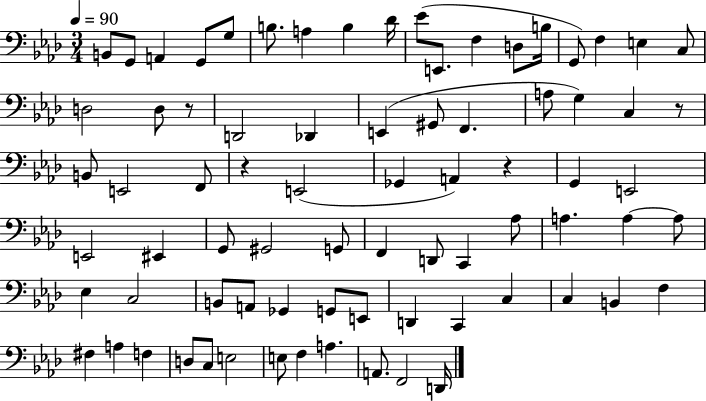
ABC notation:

X:1
T:
M:3/4
L:1/8
Q:1/4=90
K:Ab clef=bass
=B,, G,, =A,,2 G,, G, | =B,3/2 =A,2 =B,2 D/2 | (E =E,,3/2 F,2 =D, =B,/2 | G,,) F,2 =E,2 C, |
=D,4 =D, z | =D,,4 _D,,2 | (=E,,2 ^G,, F,,3 | =A, G,2) C,2 z |
=B,, =E,,4 F,, | z2 (=E,,4 | _G,,2 =A,,2) z2 | G,,2 =E,,4 |
=E,,4 ^E,,2 | G,, ^G,,4 =G,, | F,,2 =D,, C,,2 A, | =A,3 =A,2- =A, |
E,2 C,4 | =B,, =A,, _G,,2 =G,, =E,, | =D,,2 C,,2 C,2 | C,2 =B,,2 F,2 |
^F,2 =A,2 =F,2 | =D, C, =E,4 | =E, F,2 =A,3 | =A,,3/2 F,,4 =D,,/2 |]